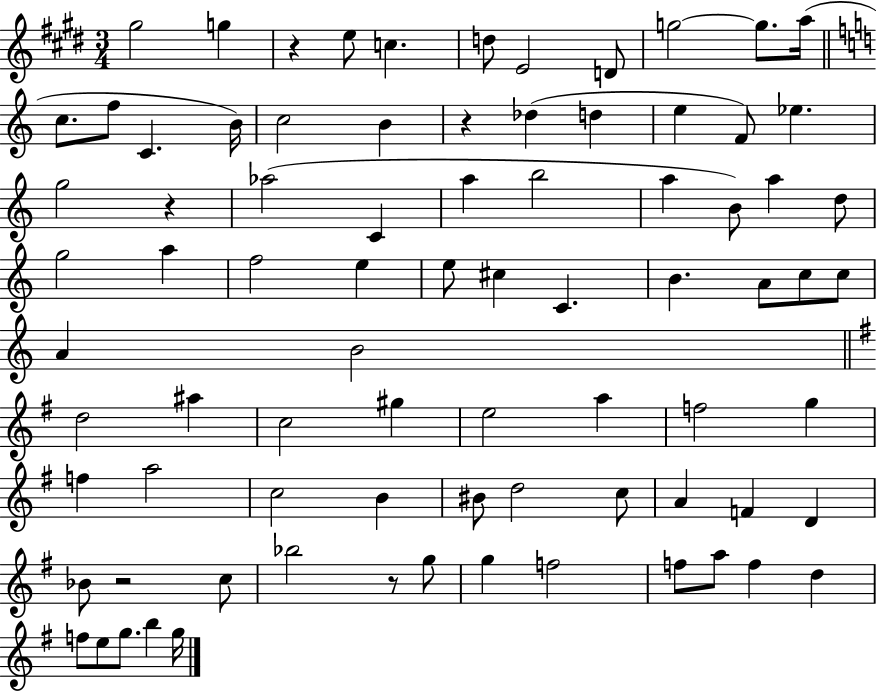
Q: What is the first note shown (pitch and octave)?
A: G#5